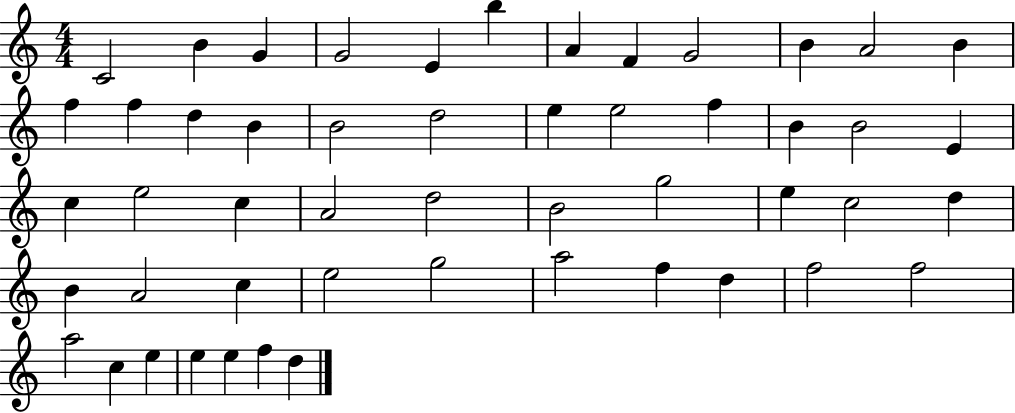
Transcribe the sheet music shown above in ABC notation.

X:1
T:
M:4/4
L:1/8
K:C
C4 B2 G2 | G4 E2 b2 | A2 F2 G4 | B2 A4 B2 |
f2 f2 d2 B2 | B4 d4 | e2 e4 f2 | B2 B4 E2 |
c2 e4 c2 | A4 d4 | B4 g4 | e2 c4 d2 |
B2 A4 c2 | e4 g4 | a4 f2 d2 | f4 f4 |
a4 c2 e2 | e2 e2 f2 d2 |]